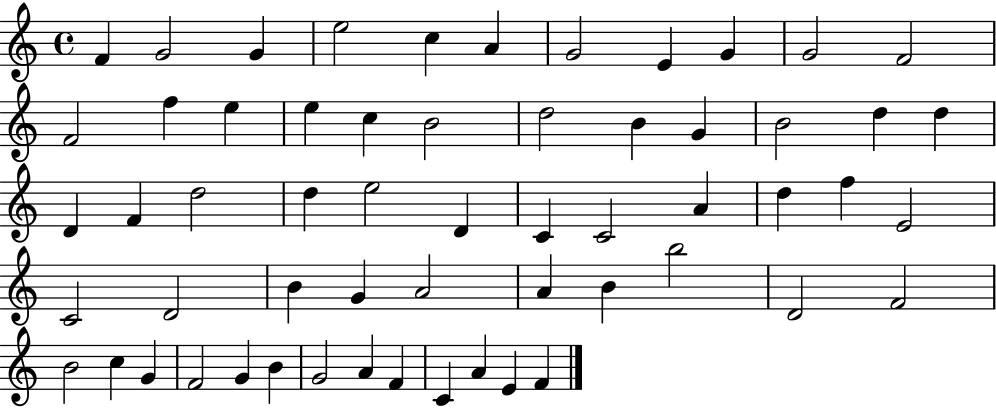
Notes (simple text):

F4/q G4/h G4/q E5/h C5/q A4/q G4/h E4/q G4/q G4/h F4/h F4/h F5/q E5/q E5/q C5/q B4/h D5/h B4/q G4/q B4/h D5/q D5/q D4/q F4/q D5/h D5/q E5/h D4/q C4/q C4/h A4/q D5/q F5/q E4/h C4/h D4/h B4/q G4/q A4/h A4/q B4/q B5/h D4/h F4/h B4/h C5/q G4/q F4/h G4/q B4/q G4/h A4/q F4/q C4/q A4/q E4/q F4/q